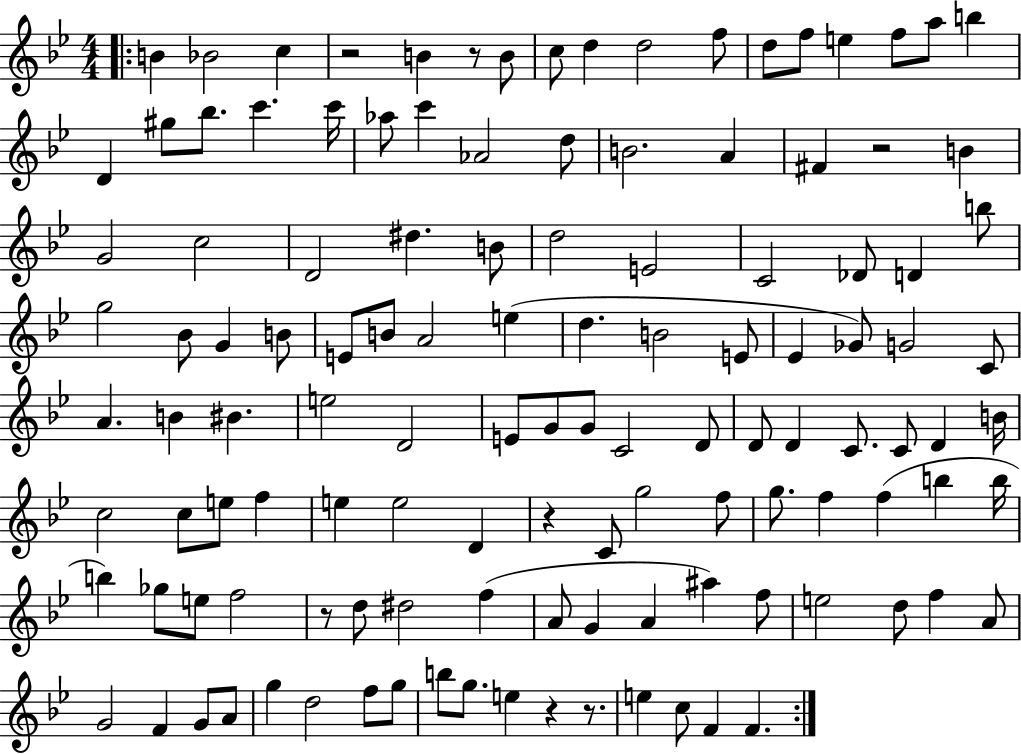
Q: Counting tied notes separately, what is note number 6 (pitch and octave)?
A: C5